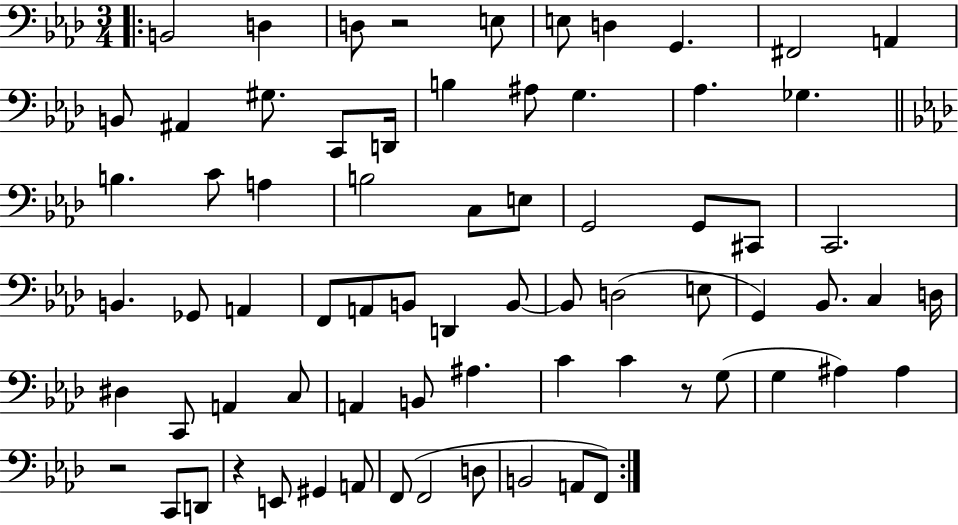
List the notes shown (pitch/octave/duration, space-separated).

B2/h D3/q D3/e R/h E3/e E3/e D3/q G2/q. F#2/h A2/q B2/e A#2/q G#3/e. C2/e D2/s B3/q A#3/e G3/q. Ab3/q. Gb3/q. B3/q. C4/e A3/q B3/h C3/e E3/e G2/h G2/e C#2/e C2/h. B2/q. Gb2/e A2/q F2/e A2/e B2/e D2/q B2/e B2/e D3/h E3/e G2/q Bb2/e. C3/q D3/s D#3/q C2/e A2/q C3/e A2/q B2/e A#3/q. C4/q C4/q R/e G3/e G3/q A#3/q A#3/q R/h C2/e D2/e R/q E2/e G#2/q A2/e F2/e F2/h D3/e B2/h A2/e F2/e